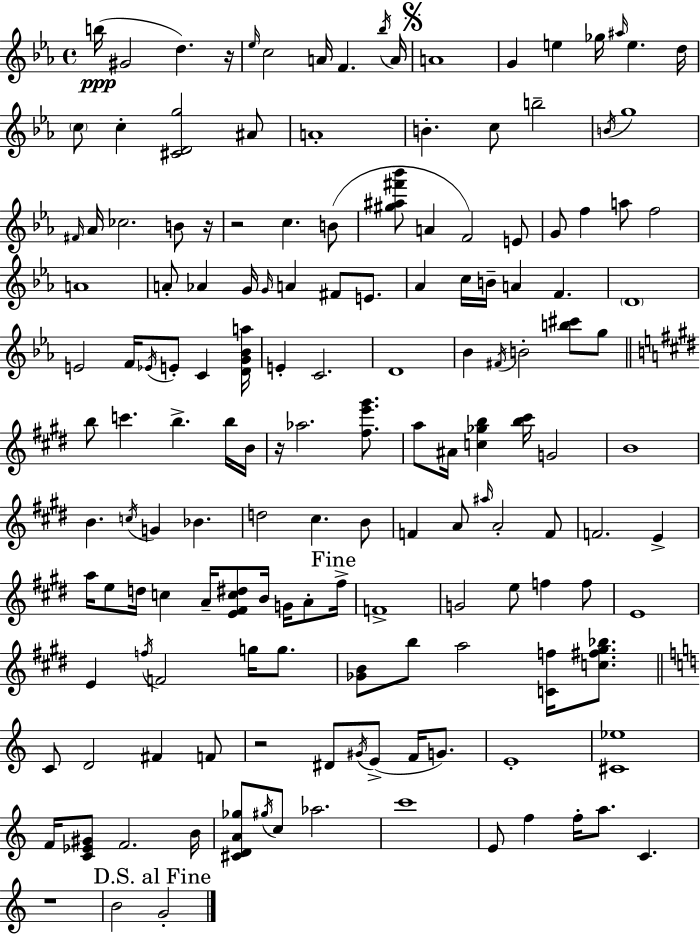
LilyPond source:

{
  \clef treble
  \time 4/4
  \defaultTimeSignature
  \key c \minor
  b''16(\ppp gis'2 d''4.) r16 | \grace { ees''16 } c''2 a'16 f'4. \acciaccatura { bes''16 } a'16 | \mark \markup { \musicglyph "scripts.segno" } a'1 | g'4 e''4 ges''16 \grace { ais''16 } e''4. d''16 | \break \parenthesize c''8 c''4-. <cis' d' g''>2 ais'8 | a'1-. | b'4.-. c''8 b''2-- | \acciaccatura { b'16 } g''1 | \break \grace { fis'16 } aes'16 ces''2. b'8 r16 | r2 c''4. b'8( | <gis'' ais'' fis''' bes'''>8 a'4 f'2) e'8 | g'8 f''4 a''8 f''2 | \break a'1 | a'8-. aes'4 g'16 \grace { g'16 } a'4 fis'8 e'8. | aes'4 c''16 b'16-- a'4 f'4. | \parenthesize d'1 | \break e'2 f'16 \acciaccatura { ees'16 } e'8-. c'4 <d' g' bes' a''>16 | e'4-. c'2. | d'1 | bes'4 \acciaccatura { fis'16 } b'2-. <b'' cis'''>8 g''8 | \break \bar "||" \break \key e \major b''8 c'''4. b''4.-> b''16 b'16 | r16 aes''2. <fis'' e''' gis'''>8. | a''8 ais'16 <c'' ges'' b''>4 <b'' cis'''>16 g'2 | b'1 | \break b'4. \acciaccatura { c''16 } g'4 bes'4. | d''2 cis''4. b'8 | f'4 a'8 \grace { ais''16 } a'2-. f'8 | f'2. e'4-> | \break a''16 e''8 d''16 c''4 a'16-- <e' fis' c'' dis''>8 b'16 g'16 a'8-. fis''16-> | \once \override Score.RehearsalMark.break-visibility = #begin-of-line-invisible \once \override Score.RehearsalMark.self-alignment-X = #RIGHT \mark "Fine" f'1-> | g'2 e''8 f''4 f''8 | e'1 | \break e'4 \acciaccatura { f''16 } f'2 g''16 g''8. | <ges' b'>8 b''8 a''2 <c' f''>16 <c'' fis'' gis'' bes''>8. | \bar "||" \break \key c \major c'8 d'2 fis'4 f'8 | r2 dis'8 \acciaccatura { gis'16 }( e'8-> f'16 g'8.) | e'1-. | <cis' ees''>1 | \break f'16 <c' ees' gis'>8 f'2. b'16 | <cis' d' a' ges''>8 \acciaccatura { gis''16 } c''8 aes''2. | c'''1 | e'8 f''4 f''16-. a''8. c'4. | \break r1 | b'2 g'2-. | \once \override Score.RehearsalMark.break-visibility = #begin-of-line-invisible \once \override Score.RehearsalMark.self-alignment-X = #RIGHT \mark "D.S. al Fine" \bar "|."
}